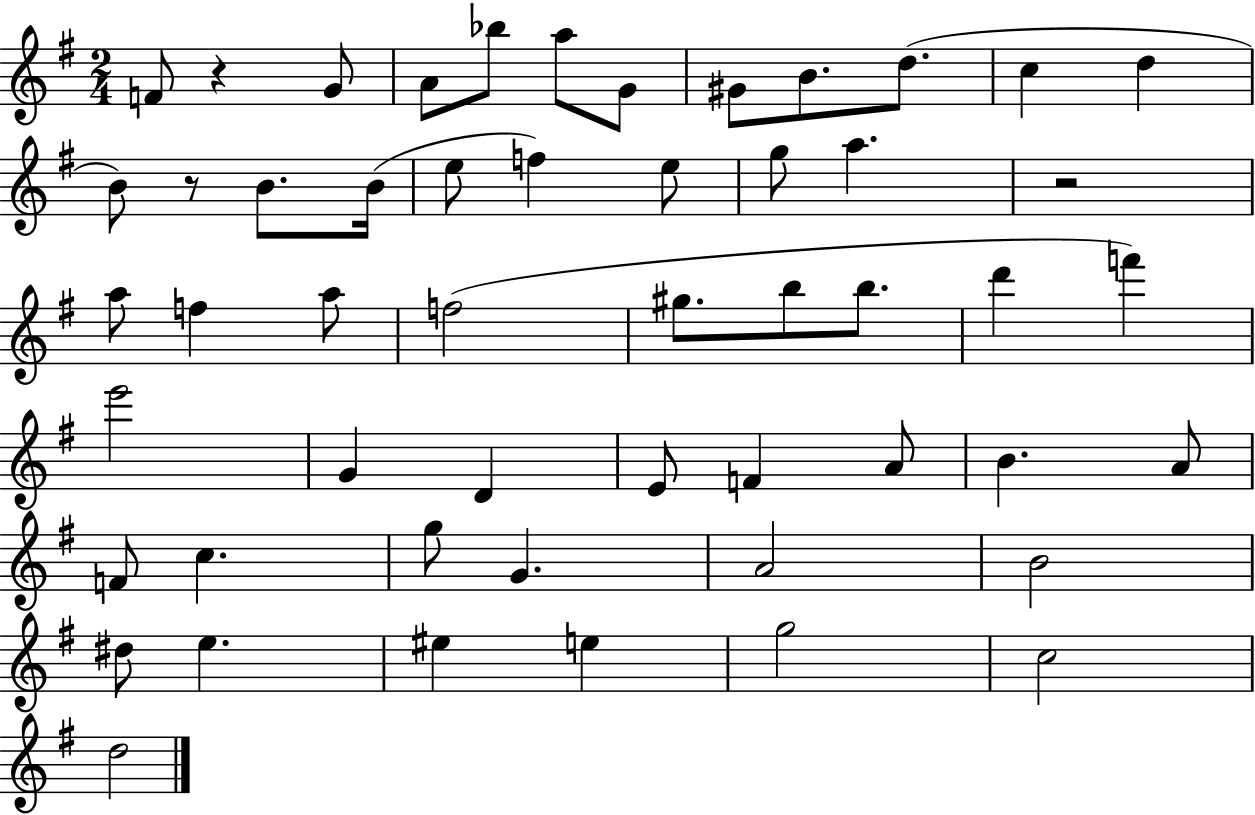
{
  \clef treble
  \numericTimeSignature
  \time 2/4
  \key g \major
  f'8 r4 g'8 | a'8 bes''8 a''8 g'8 | gis'8 b'8. d''8.( | c''4 d''4 | \break b'8) r8 b'8. b'16( | e''8 f''4) e''8 | g''8 a''4. | r2 | \break a''8 f''4 a''8 | f''2( | gis''8. b''8 b''8. | d'''4 f'''4) | \break e'''2 | g'4 d'4 | e'8 f'4 a'8 | b'4. a'8 | \break f'8 c''4. | g''8 g'4. | a'2 | b'2 | \break dis''8 e''4. | eis''4 e''4 | g''2 | c''2 | \break d''2 | \bar "|."
}